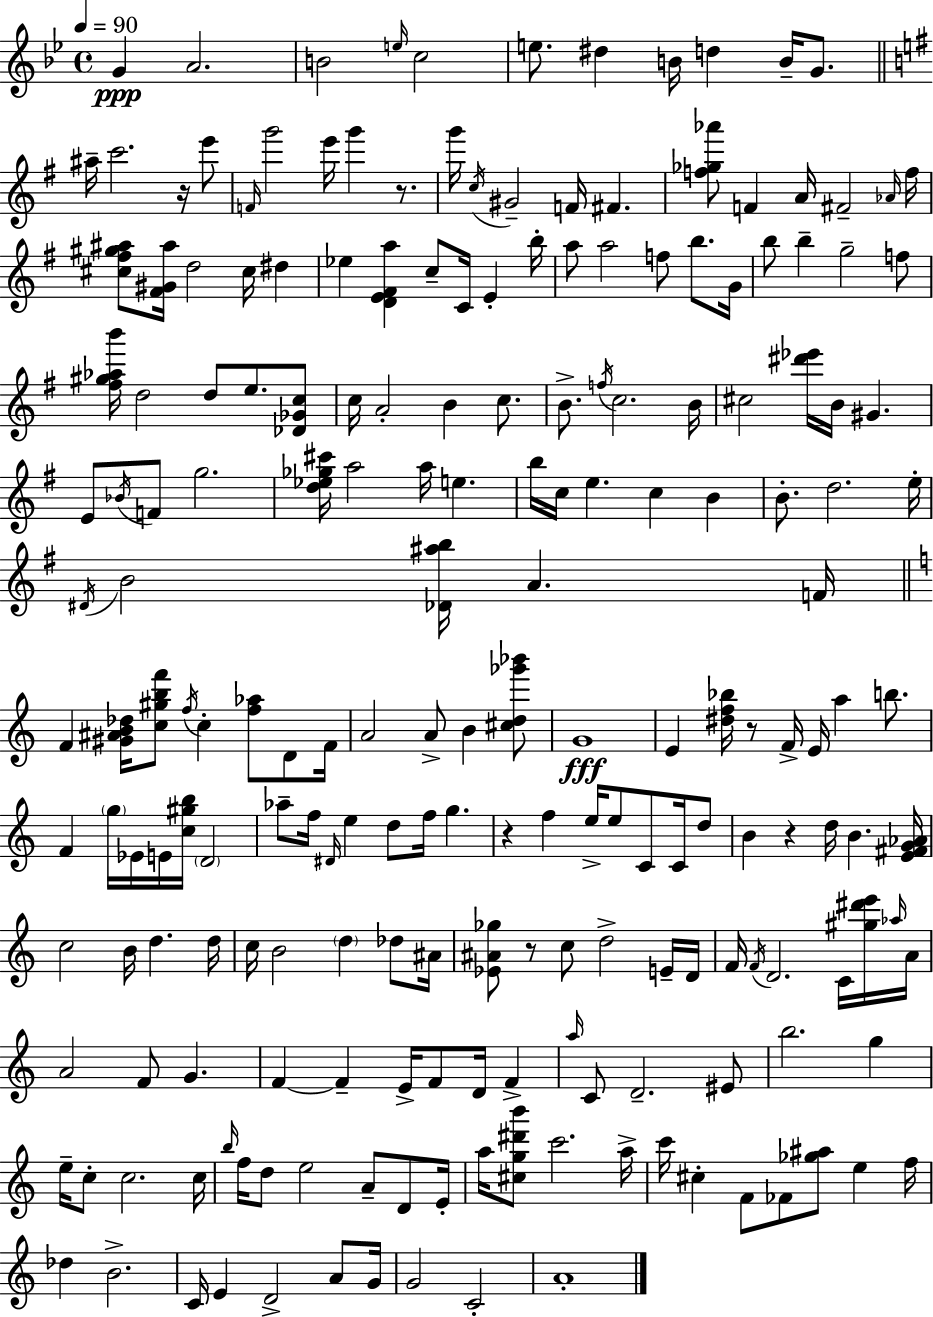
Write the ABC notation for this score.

X:1
T:
M:C
L:1/8
Q:1/4=90
K:Bb
!ppp!G2 A6 | =B4 {=e/2} c4 | =e3/2 ^d2 =B/2 =d2 !tenuto!=B/2 G3/2 ||
K:G
!tenuto!^a/2 c'6 z/2 e' | {=F/2} g'4 e'/2 g'2 z3/2 | g'/2 {/c/2} !tenuto!^G4 =F/2 ^F3 | [=f_g_a'] =F2 =A/2 !tenuto!^F4 {_A/2} =f/2 |
[^cf^g^a] [F^G^a]/2 d4 ^c/2 ^d2 | _e2 [D=EFa]2 !tenuto!c C/2 .=E2 .b/2 | a a4 =f b3/2 G/2 | b !tenuto!b2 !tenuto!g4 =f |
[f^g_ab']/2 d4 d e3/2 [_D_Gc] | c/2 .A4 B2 c3/2 | !accent!B3/2 {/=f/2} c6 B/2 | ^c4 [^d'_e']/2 B/2 ^G3 |
E {/_B/2} =F g6 | [d_e_g^c']/2 a4 a/2 =e3 | b/2 c/2 e3 c2 B2 | .B3/2 d6 .e/2 |
{/^D/2} B4 [_D^ab]/2 =A3 =F/2 ||
K:C
F2 [^G^AB_d]/2 [c^gbf'] {/f/2} .c2 [f_a] =D F/2 | A4 !accent!A B2 [^cd_g'_b'] | !fff!G8 | E2 [^df_b]/2 z !accent!F/2 E/2 a2 =b3/2 |
F2 g/2 _E/2 =E/2 [c^gb]/2 D4 | !tenuto!_a f/2 {^D/2} e2 =d f/2 g3 | z2 f2 !accent!e/2 e C C/2 d | B2 z2 d/2 B3 [E^FG_A]/2 |
c4 B/2 d3 d/2 | c/2 B4 d2 _d ^A/2 | [_E^A_g] z c !accent!d4 !tenuto!=E/2 D/2 | F/2 {/F/2} D6 C/2 [^g^d'e']/2 {_a/2} =A/2 |
A4 F G3 | F2- !tenuto!F2 !accent!E/2 F D/2 !accent!F2 | {a/2} C !tenuto!D6 ^E | b6 g2 |
!tenuto!e/2 .c c6 c/2 | {b/2} f/2 d e4 !tenuto!A D .E/2 | a/2 [^cg^d'b'] =c'6 !accent!a/2 | c'/2 .^c2 F _F [_g^a] e2 =f/2 |
_d2 !accent!B6 | C/2 E2 !accent!D4 A G/2 | G4 .C4 | .A8 |]